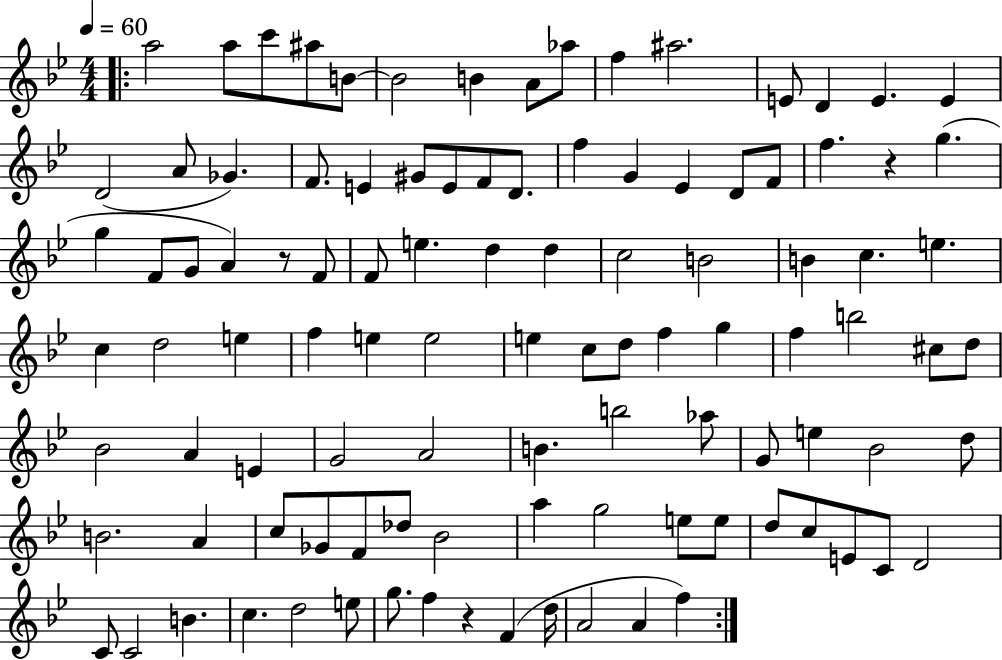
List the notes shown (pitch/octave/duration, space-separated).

A5/h A5/e C6/e A#5/e B4/e B4/h B4/q A4/e Ab5/e F5/q A#5/h. E4/e D4/q E4/q. E4/q D4/h A4/e Gb4/q. F4/e. E4/q G#4/e E4/e F4/e D4/e. F5/q G4/q Eb4/q D4/e F4/e F5/q. R/q G5/q. G5/q F4/e G4/e A4/q R/e F4/e F4/e E5/q. D5/q D5/q C5/h B4/h B4/q C5/q. E5/q. C5/q D5/h E5/q F5/q E5/q E5/h E5/q C5/e D5/e F5/q G5/q F5/q B5/h C#5/e D5/e Bb4/h A4/q E4/q G4/h A4/h B4/q. B5/h Ab5/e G4/e E5/q Bb4/h D5/e B4/h. A4/q C5/e Gb4/e F4/e Db5/e Bb4/h A5/q G5/h E5/e E5/e D5/e C5/e E4/e C4/e D4/h C4/e C4/h B4/q. C5/q. D5/h E5/e G5/e. F5/q R/q F4/q D5/s A4/h A4/q F5/q